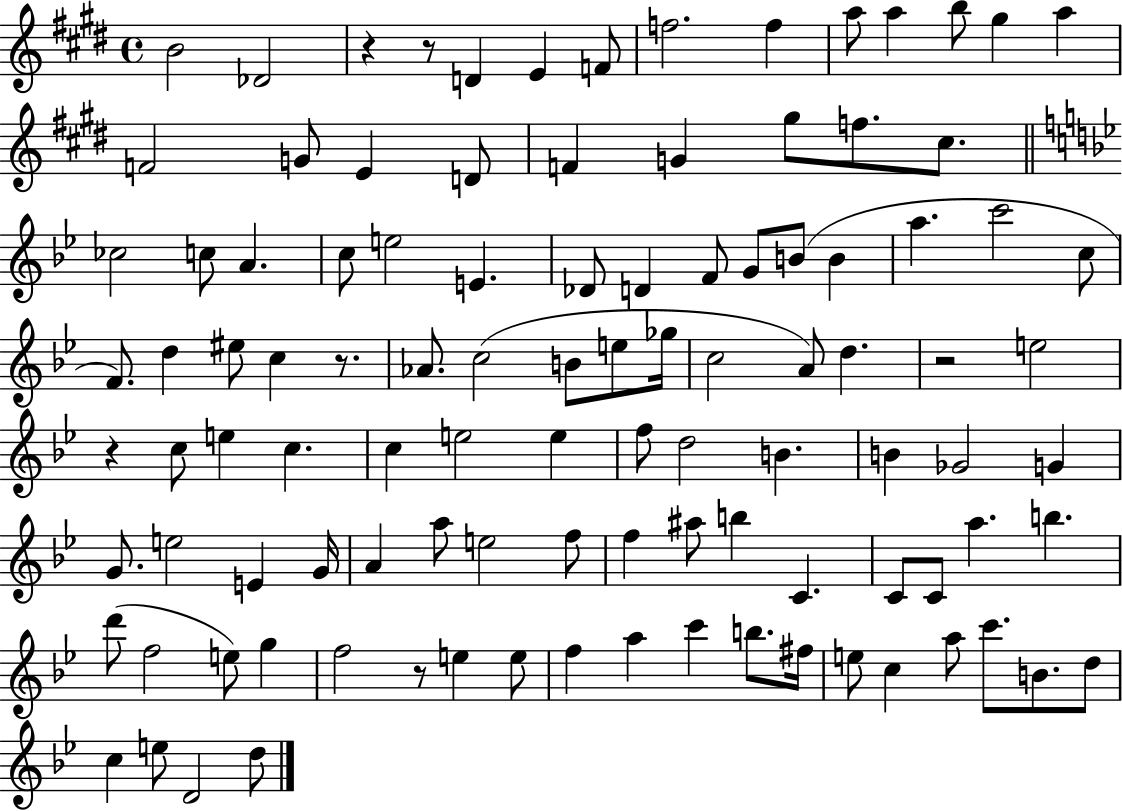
{
  \clef treble
  \time 4/4
  \defaultTimeSignature
  \key e \major
  b'2 des'2 | r4 r8 d'4 e'4 f'8 | f''2. f''4 | a''8 a''4 b''8 gis''4 a''4 | \break f'2 g'8 e'4 d'8 | f'4 g'4 gis''8 f''8. cis''8. | \bar "||" \break \key bes \major ces''2 c''8 a'4. | c''8 e''2 e'4. | des'8 d'4 f'8 g'8 b'8( b'4 | a''4. c'''2 c''8 | \break f'8.) d''4 eis''8 c''4 r8. | aes'8. c''2( b'8 e''8 ges''16 | c''2 a'8) d''4. | r2 e''2 | \break r4 c''8 e''4 c''4. | c''4 e''2 e''4 | f''8 d''2 b'4. | b'4 ges'2 g'4 | \break g'8. e''2 e'4 g'16 | a'4 a''8 e''2 f''8 | f''4 ais''8 b''4 c'4. | c'8 c'8 a''4. b''4. | \break d'''8( f''2 e''8) g''4 | f''2 r8 e''4 e''8 | f''4 a''4 c'''4 b''8. fis''16 | e''8 c''4 a''8 c'''8. b'8. d''8 | \break c''4 e''8 d'2 d''8 | \bar "|."
}